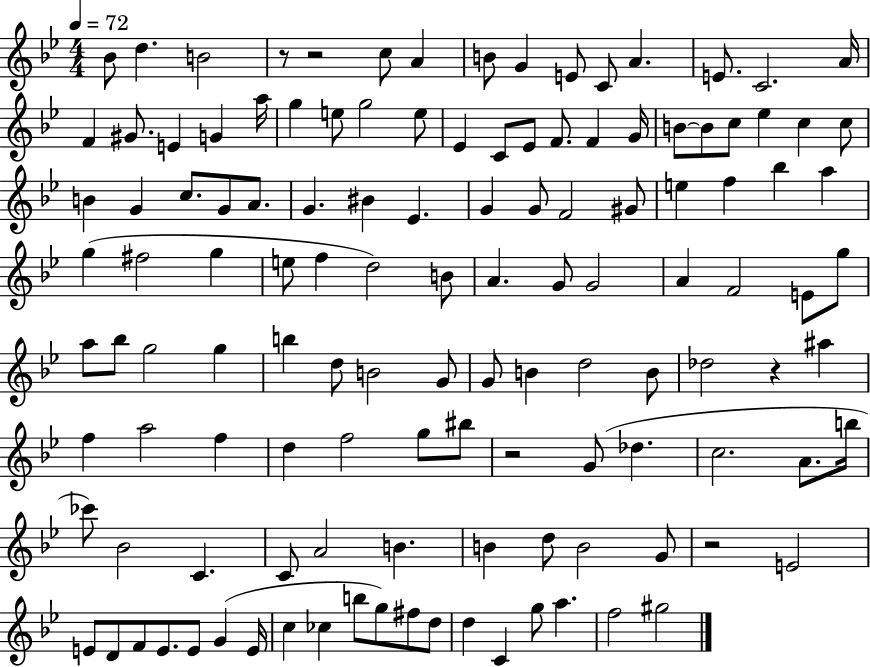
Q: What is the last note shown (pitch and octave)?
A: G#5